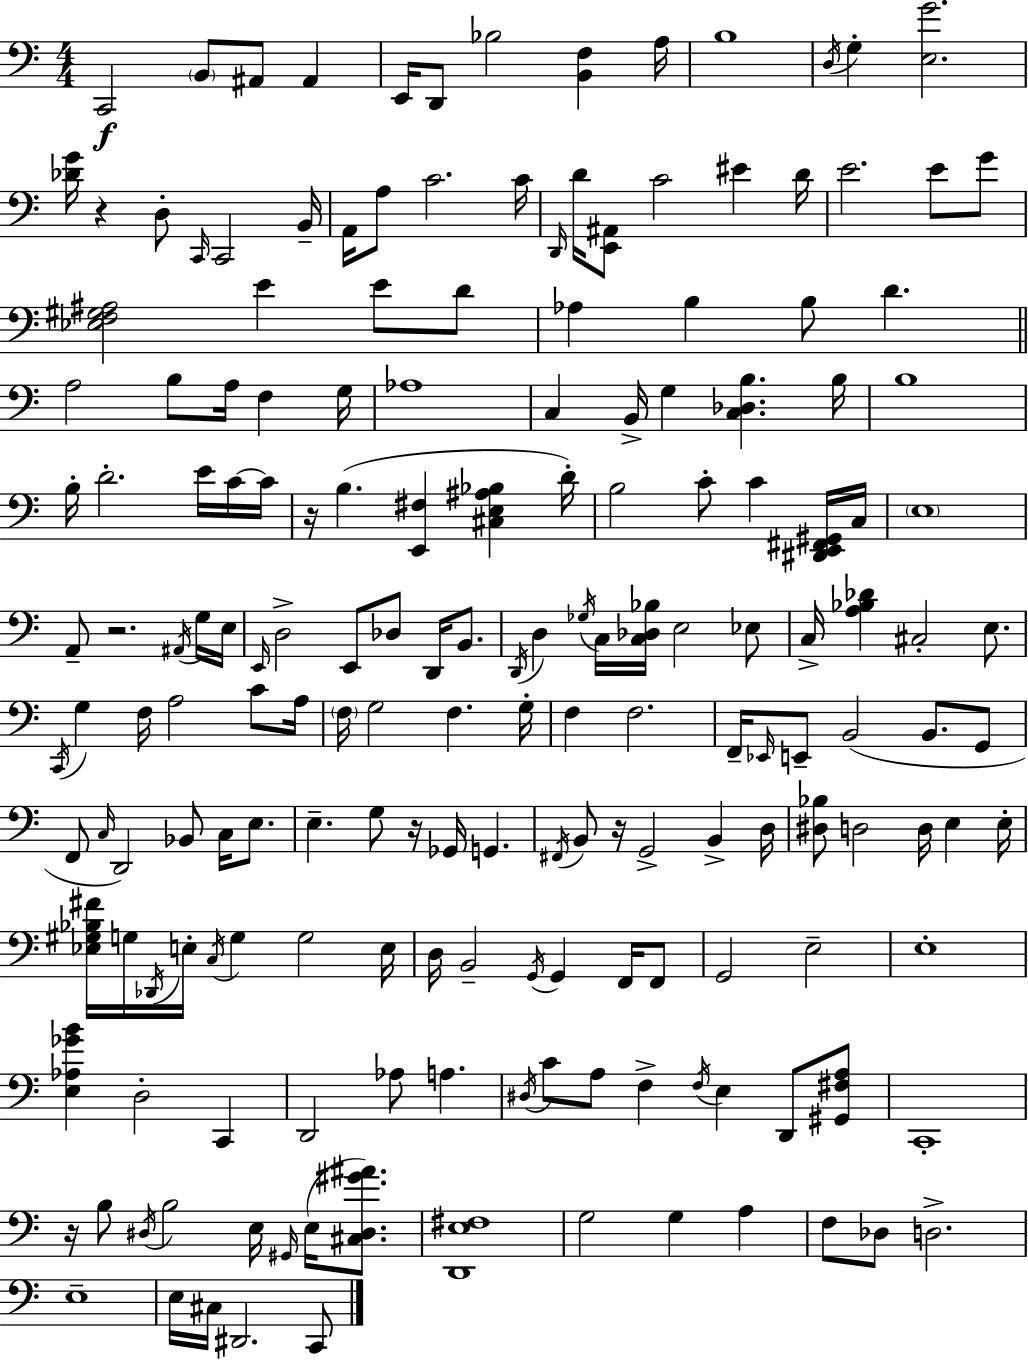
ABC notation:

X:1
T:
M:4/4
L:1/8
K:C clef=bass
!f!C,,4 B,, ^A,, ^A,,2 | E,,/2 D,, _B,4 [=B,,F,]2 A,/2 | B,8 | {/D,/2} .G,2 [E,G]6 |
[_DG]/2 z2 .=D, {C,,/2} C,,4 !tenuto!B,,/2 | A,,/2 A, C6 C/2 | {D,,/2} D/2 [E,,^A,,] C4 ^E2 D/2 | E6 E G |
[_E,F,^G,^A,]4 =E2 =E D | _A,2 B,2 B, D3 ||
K:C clef=bass
A,4 B, A,/2 F,2 G,/2 | _A,8 | C,2 !accent!B,,/2 G,2 [C,_D,B,]3 B,/2 | B,8 |
.B,/2 .D6 E/2 C/2- C/2 | z/2 (B,3 [E,,^F,]2 [^C,E,^A,_B,]2 .D/2) | B,4 .C C2 [^D,,E,,^F,,^G,,]/2 C,/2 | E,8 |
!tenuto!A,, z6 {/^A,,/2} G,/2 E,/2 | {E,,/2} !accent!D,4 E,, _D, =D,,/2 B,,3/2 | {/D,,/2} D,2 {/_G,/2} C,/2 [C,_D,_B,]/2 E,4 _E, | !accent!C,/2 [A,_B,_D]2 .^C,4 E,3/2 |
{/C,,/2} G,2 F,/2 A,4 C A,/2 | F,/2 G,4 F,3 .G,/2 | F,2 F,6 | !tenuto!F,,/2 {_E,,/2} !tenuto!=E,, (B,,4 B,,3/2 G,, |
F,, {C,/2} D,,4) _B,, C,/2 E,3/2 | !tenuto!E,3 G, z/2 _G,,/2 =G,,3 | {/^F,,/2} B,, z/2 !accent!G,,4 !accent!B,,2 D,/2 | [^D,_B,] =D,4 =D,/2 E,2 .E,/2 |
[_E,^G,_B,^F]/2 =G,/2 {/_D,,/2} .=E,/2 {/C,/2} =G,2 =G,4 =E,/2 | D,/2 !tenuto!B,,4 {/G,,/2} G,,2 F,,/2 F,, | G,,4 !tenuto!E,4 | .E,8 |
[E,_A,_GB]2 .D,4 C,,2 | D,,4 _A, =A,3 | {/^D,/2} C A, !accent!F,2 {/F,/2} E,2 =D,, [^G,,^F,A,] | .C,,8 |
z/2 B, {/^D,/2} B,4 E,/2 {^G,,/2} (E,/2 [^C,^D,^G^A]3/2) | [D,,E,^F,]8 | G,4 G,2 A,2 | F, _D, !accent!=D,6 |
!tenuto!E,8 | E,/2 ^C,/2 ^D,,6 =C,, |]